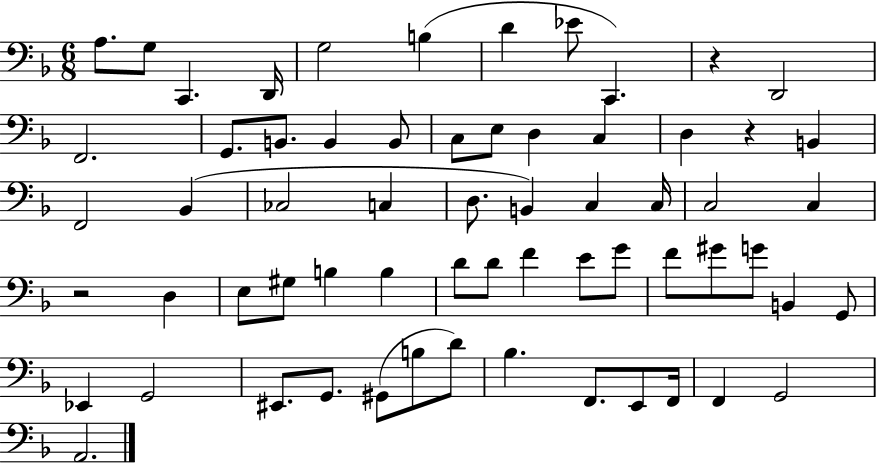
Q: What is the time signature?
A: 6/8